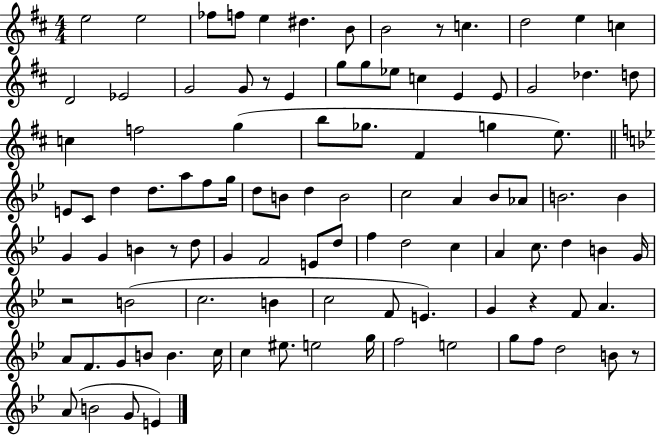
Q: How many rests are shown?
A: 6